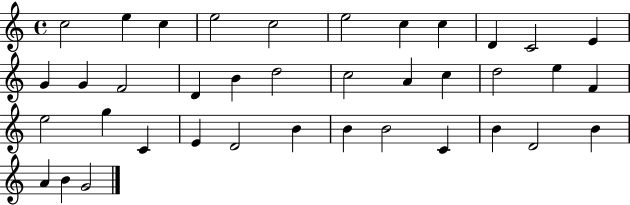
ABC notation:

X:1
T:
M:C
L:1/8
K:C
c4 e2 c2 | e4 c4 | e4 c2 c2 | D2 C4 E2 |
G2 G2 F4 | D2 B2 d4 | c4 A2 c2 | d4 e2 F2 |
e4 g2 C2 | E2 D4 B2 | B2 B4 C2 | B2 D4 B2 |
A2 B2 G4 |]